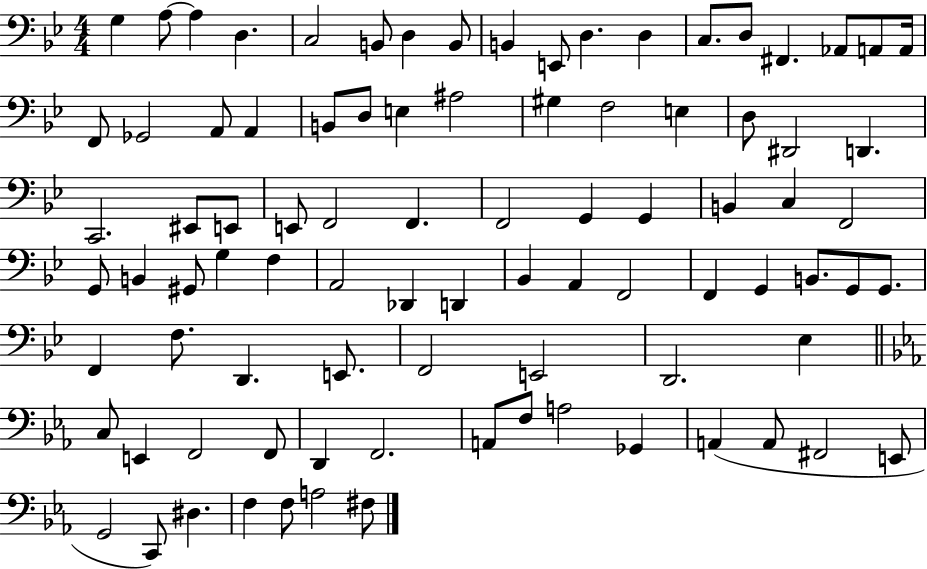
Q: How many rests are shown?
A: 0